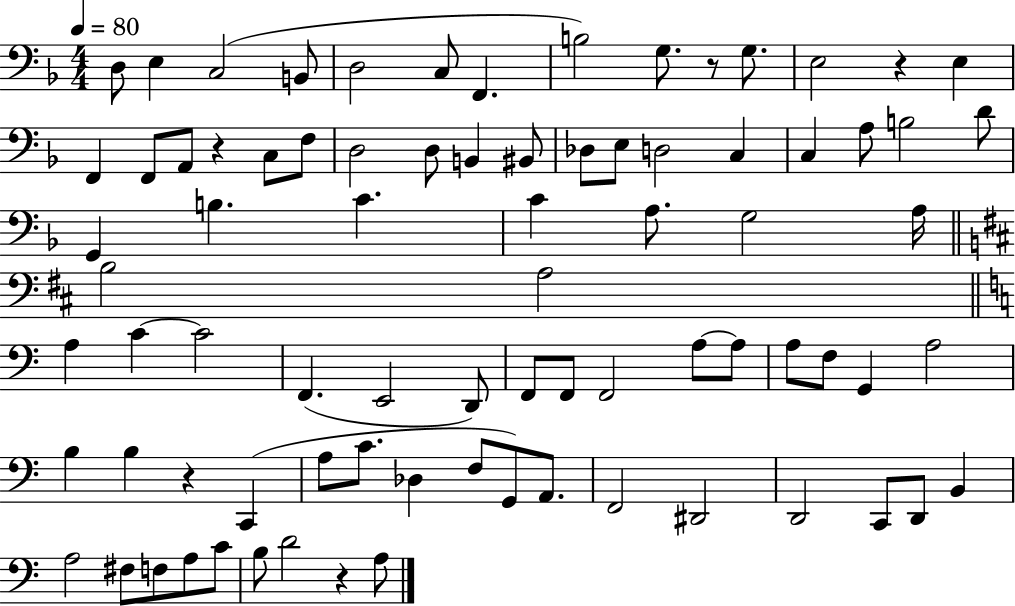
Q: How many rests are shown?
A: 5